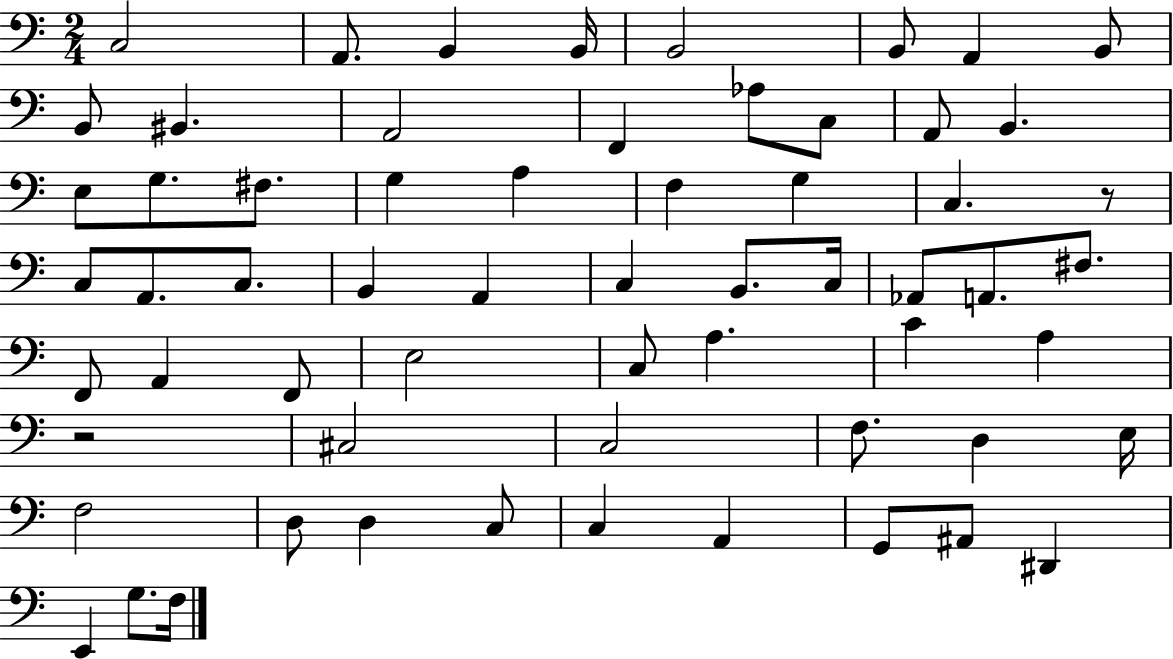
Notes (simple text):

C3/h A2/e. B2/q B2/s B2/h B2/e A2/q B2/e B2/e B#2/q. A2/h F2/q Ab3/e C3/e A2/e B2/q. E3/e G3/e. F#3/e. G3/q A3/q F3/q G3/q C3/q. R/e C3/e A2/e. C3/e. B2/q A2/q C3/q B2/e. C3/s Ab2/e A2/e. F#3/e. F2/e A2/q F2/e E3/h C3/e A3/q. C4/q A3/q R/h C#3/h C3/h F3/e. D3/q E3/s F3/h D3/e D3/q C3/e C3/q A2/q G2/e A#2/e D#2/q E2/q G3/e. F3/s